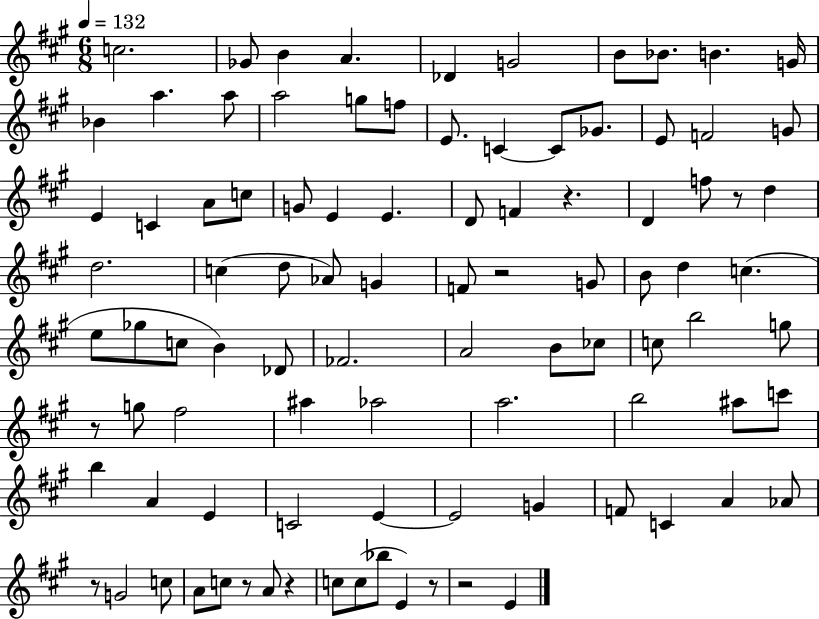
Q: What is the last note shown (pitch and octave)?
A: E4